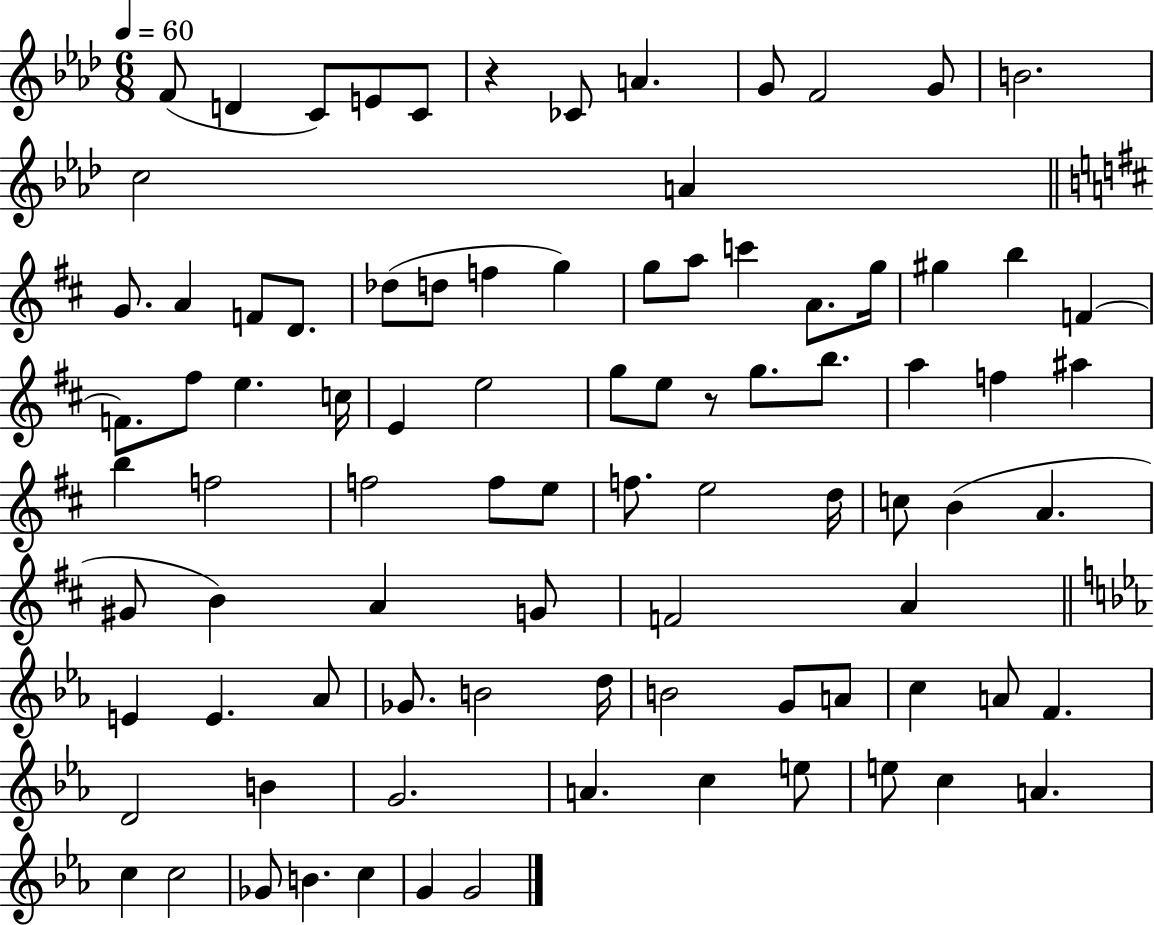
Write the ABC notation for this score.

X:1
T:
M:6/8
L:1/8
Q:1/4=60
K:Ab
(F =D2 C) =E C | z2 _C =A3 | G F4 G | =B6 |
c4 =A2 ||
K:D
G3/2 A2 =F D3/2 | (_d =d =f2 g2) | g a =c'2 A3/2 g/2 | ^g2 b2 =F2- |
=F3/2 ^f e3 =c/2 | E2 e4 | g e z g3/2 b3/2 | a2 =f2 ^a2 |
b2 =f4 | =f4 =f e | =f3/2 e4 d/2 | =c (B2 A3 |
^G B2) A2 =G | =F4 A2 ||
K:Eb
=E2 =E3 A | _G3/2 =B4 d/2 | =B4 G =A | c2 =A F3 |
D4 =B2 | G6 | =A3 c2 =e | =e c2 =A3 |
c2 c4 | _G =B3 c2 | G2 G4 |]